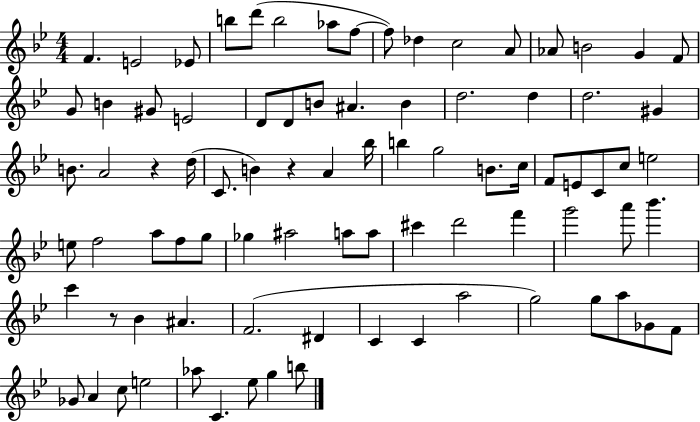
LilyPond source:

{
  \clef treble
  \numericTimeSignature
  \time 4/4
  \key bes \major
  f'4. e'2 ees'8 | b''8 d'''8( b''2 aes''8 f''8~ | f''8) des''4 c''2 a'8 | aes'8 b'2 g'4 f'8 | \break g'8 b'4 gis'8 e'2 | d'8 d'8 b'8 ais'4. b'4 | d''2. d''4 | d''2. gis'4 | \break b'8. a'2 r4 d''16( | c'8. b'4) r4 a'4 bes''16 | b''4 g''2 b'8. c''16 | f'8 e'8 c'8 c''8 e''2 | \break e''8 f''2 a''8 f''8 g''8 | ges''4 ais''2 a''8 a''8 | cis'''4 d'''2 f'''4 | g'''2 a'''8 bes'''4. | \break c'''4 r8 bes'4 ais'4. | f'2.( dis'4 | c'4 c'4 a''2 | g''2) g''8 a''8 ges'8 f'8 | \break ges'8 a'4 c''8 e''2 | aes''8 c'4. ees''8 g''4 b''8 | \bar "|."
}